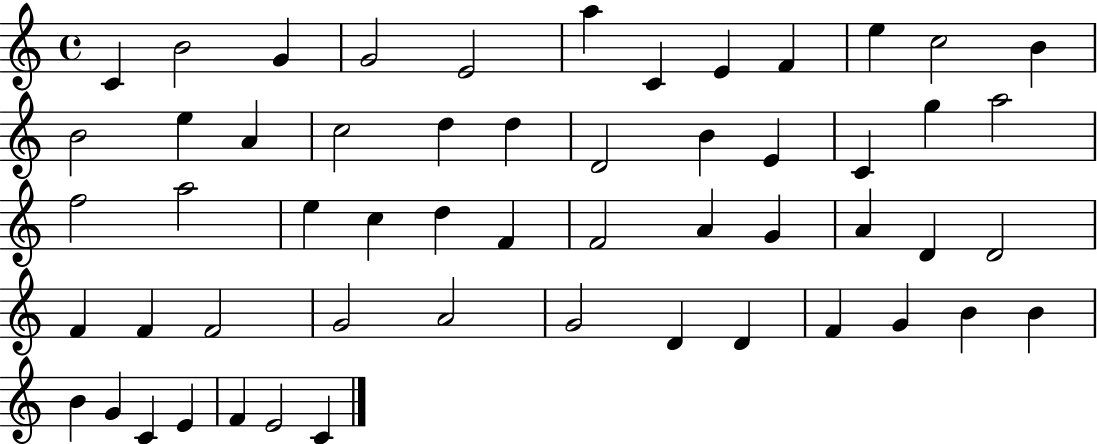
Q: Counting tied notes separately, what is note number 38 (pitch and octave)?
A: F4